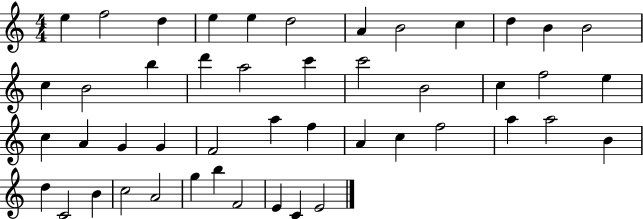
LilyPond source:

{
  \clef treble
  \numericTimeSignature
  \time 4/4
  \key c \major
  e''4 f''2 d''4 | e''4 e''4 d''2 | a'4 b'2 c''4 | d''4 b'4 b'2 | \break c''4 b'2 b''4 | d'''4 a''2 c'''4 | c'''2 b'2 | c''4 f''2 e''4 | \break c''4 a'4 g'4 g'4 | f'2 a''4 f''4 | a'4 c''4 f''2 | a''4 a''2 b'4 | \break d''4 c'2 b'4 | c''2 a'2 | g''4 b''4 f'2 | e'4 c'4 e'2 | \break \bar "|."
}